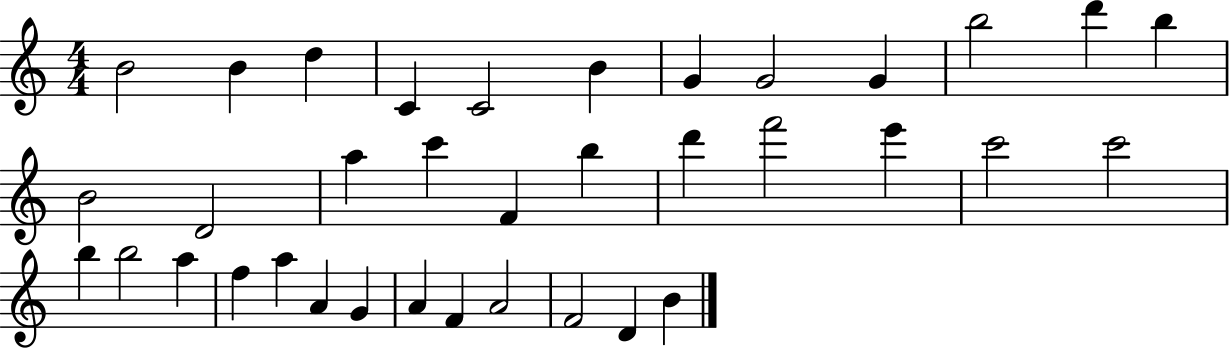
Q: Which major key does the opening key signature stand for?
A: C major